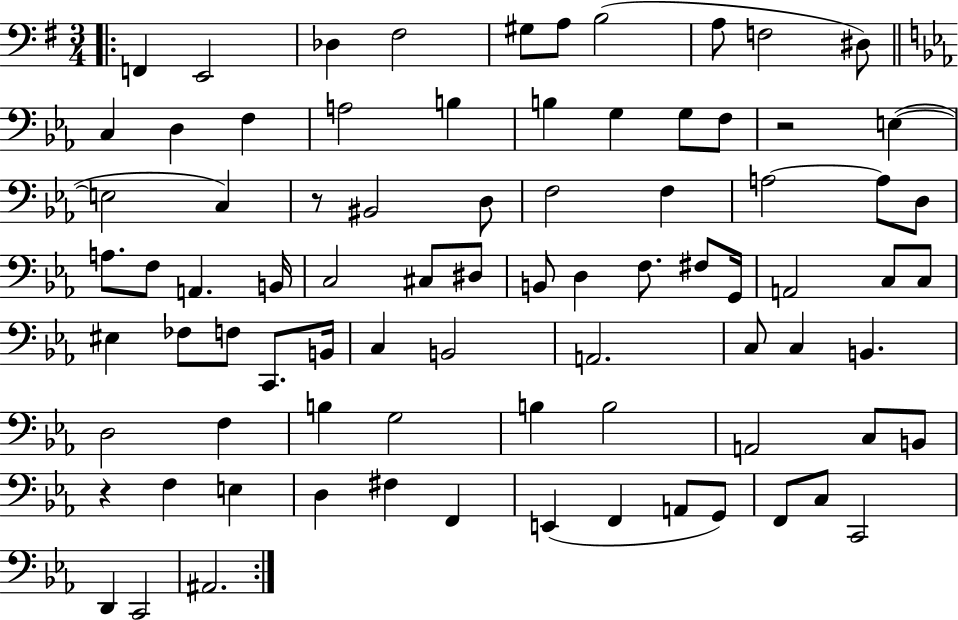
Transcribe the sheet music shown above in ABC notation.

X:1
T:
M:3/4
L:1/8
K:G clef=bass
|: =F,,2 E,,4 | _D,2 F,4 | ^G, A, (B,4 | A, =F,4 ^D,) ||
K:Eb clef=bass
C,2 D,2 F,2 | =A,4 =B,2 | =B,2 G,2 G, F, | z4 (=E,2- |
=E,4 C,2) | z ^B,,4 D, | F,4 F,2 | =A,4- =A, D, |
=A,3/2 F, =A,,3 =B,,/2 | C,4 ^C, ^D, | =B,, D,2 F,3/2 ^F, G,,/2 | =A,,4 C, C, |
^E,2 _F, =F, C,,3/2 =B,,/2 | C,2 =B,,4 | =A,,6 | C, C,2 =B,,3 |
D,4 F,2 | =B,2 G,4 | =B,2 =B,4 | =A,,4 C, =B,, |
z2 F,2 =E,2 | D,2 ^F,2 =F,,2 | (=E,,2 F,,2 =A,, G,,) | F,, C, C,,4 |
D,,2 C,,4 | ^A,,6 :|